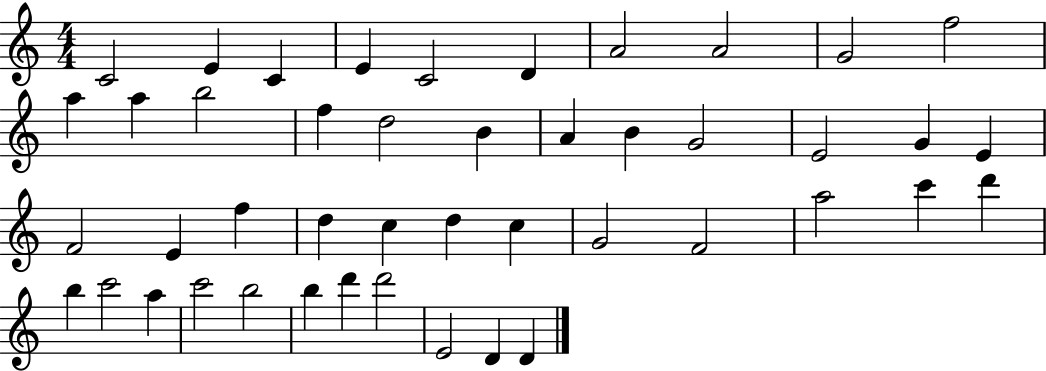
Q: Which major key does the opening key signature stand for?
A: C major